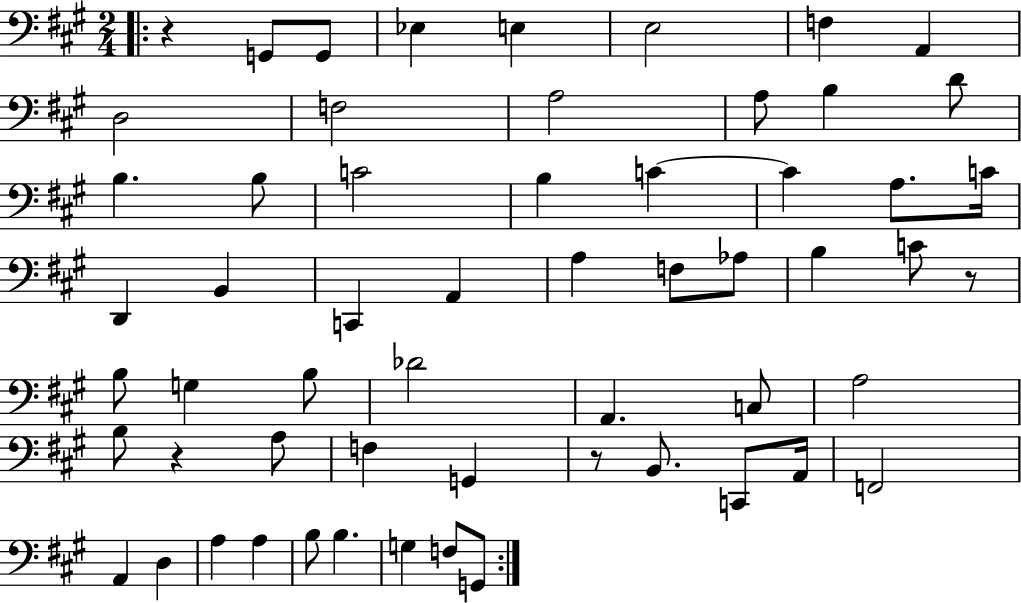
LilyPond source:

{
  \clef bass
  \numericTimeSignature
  \time 2/4
  \key a \major
  \repeat volta 2 { \bar ".|:" r4 g,8 g,8 | ees4 e4 | e2 | f4 a,4 | \break d2 | f2 | a2 | a8 b4 d'8 | \break b4. b8 | c'2 | b4 c'4~ | c'4 a8. c'16 | \break d,4 b,4 | c,4 a,4 | a4 f8 aes8 | b4 c'8 r8 | \break b8 g4 b8 | des'2 | a,4. c8 | a2 | \break b8 r4 a8 | f4 g,4 | r8 b,8. c,8 a,16 | f,2 | \break a,4 d4 | a4 a4 | b8 b4. | g4 f8 g,8 | \break }
}